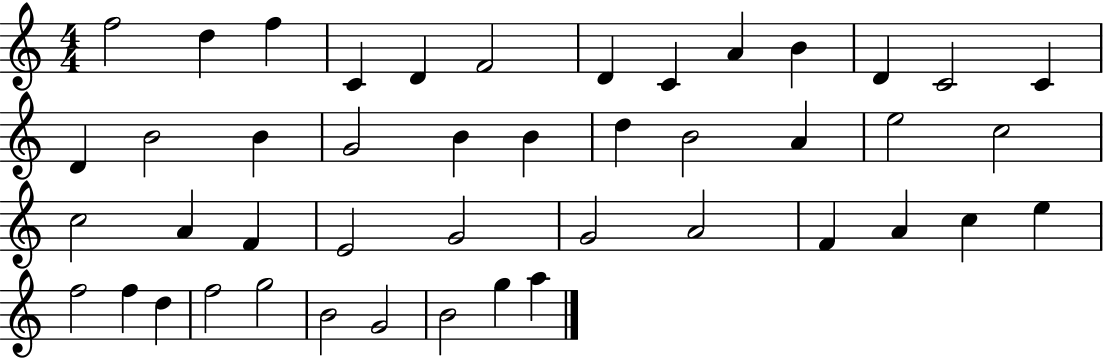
F5/h D5/q F5/q C4/q D4/q F4/h D4/q C4/q A4/q B4/q D4/q C4/h C4/q D4/q B4/h B4/q G4/h B4/q B4/q D5/q B4/h A4/q E5/h C5/h C5/h A4/q F4/q E4/h G4/h G4/h A4/h F4/q A4/q C5/q E5/q F5/h F5/q D5/q F5/h G5/h B4/h G4/h B4/h G5/q A5/q